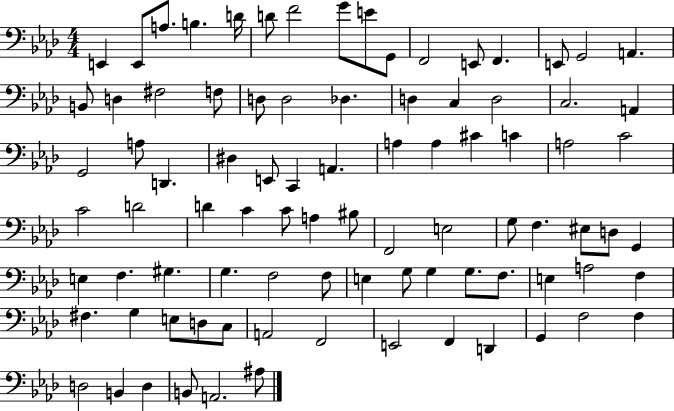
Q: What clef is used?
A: bass